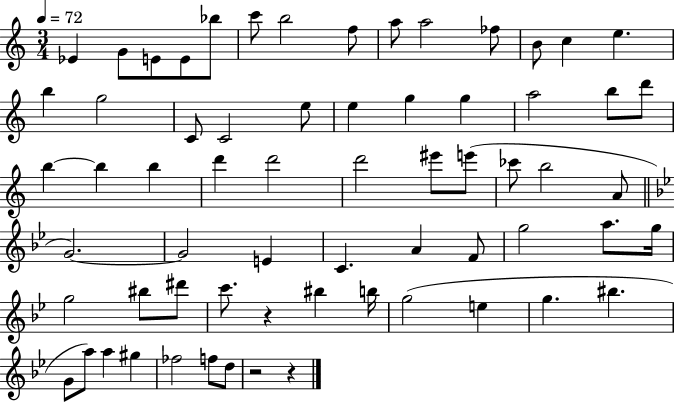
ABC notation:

X:1
T:
M:3/4
L:1/8
Q:1/4=72
K:C
_E2 G =E =E _b | c' b4 f | a a4 _f | B c2 e3 |
b2 g4 | C C4 e | e2 g2 g2 | a4 b d' |
b2- b2 b2 | d'2 d'4 | d'4 ^e' (=e' | _c' b4 A ||
K:Bb
G6-) | G4 =E2 | C3 A2 F | g4 a3/2 g/2 |
g4 ^b ^d' | c'3/2 z2 ^b2 =b/2 | (g4 =e2 | g3 ^b3 |
G a) a2 ^g2 | _f4 =f d | z4 z2 |]